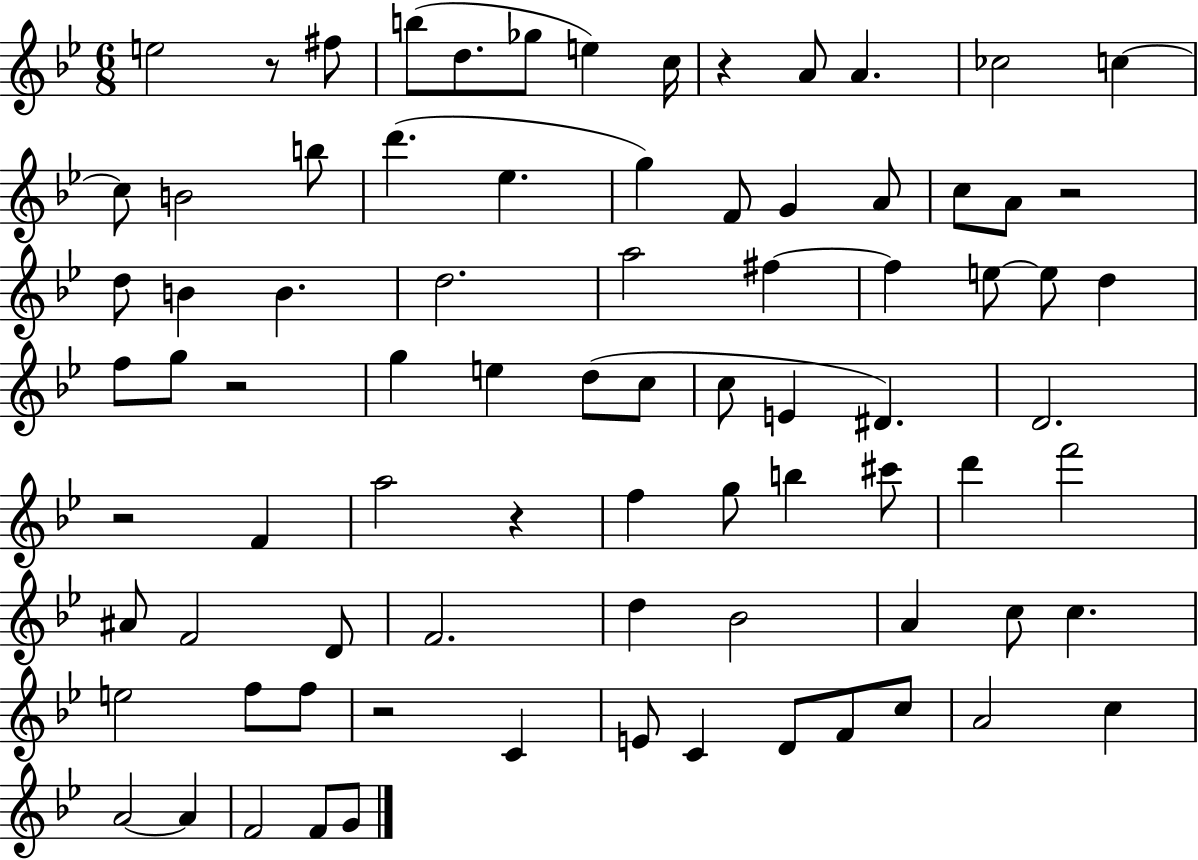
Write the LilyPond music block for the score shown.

{
  \clef treble
  \numericTimeSignature
  \time 6/8
  \key bes \major
  e''2 r8 fis''8 | b''8( d''8. ges''8 e''4) c''16 | r4 a'8 a'4. | ces''2 c''4~ | \break c''8 b'2 b''8 | d'''4.( ees''4. | g''4) f'8 g'4 a'8 | c''8 a'8 r2 | \break d''8 b'4 b'4. | d''2. | a''2 fis''4~ | fis''4 e''8~ e''8 d''4 | \break f''8 g''8 r2 | g''4 e''4 d''8( c''8 | c''8 e'4 dis'4.) | d'2. | \break r2 f'4 | a''2 r4 | f''4 g''8 b''4 cis'''8 | d'''4 f'''2 | \break ais'8 f'2 d'8 | f'2. | d''4 bes'2 | a'4 c''8 c''4. | \break e''2 f''8 f''8 | r2 c'4 | e'8 c'4 d'8 f'8 c''8 | a'2 c''4 | \break a'2~ a'4 | f'2 f'8 g'8 | \bar "|."
}